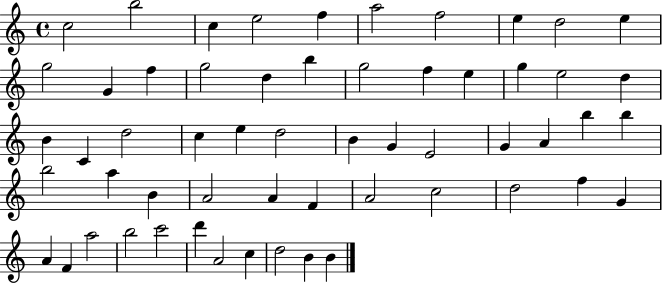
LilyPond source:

{
  \clef treble
  \time 4/4
  \defaultTimeSignature
  \key c \major
  c''2 b''2 | c''4 e''2 f''4 | a''2 f''2 | e''4 d''2 e''4 | \break g''2 g'4 f''4 | g''2 d''4 b''4 | g''2 f''4 e''4 | g''4 e''2 d''4 | \break b'4 c'4 d''2 | c''4 e''4 d''2 | b'4 g'4 e'2 | g'4 a'4 b''4 b''4 | \break b''2 a''4 b'4 | a'2 a'4 f'4 | a'2 c''2 | d''2 f''4 g'4 | \break a'4 f'4 a''2 | b''2 c'''2 | d'''4 a'2 c''4 | d''2 b'4 b'4 | \break \bar "|."
}